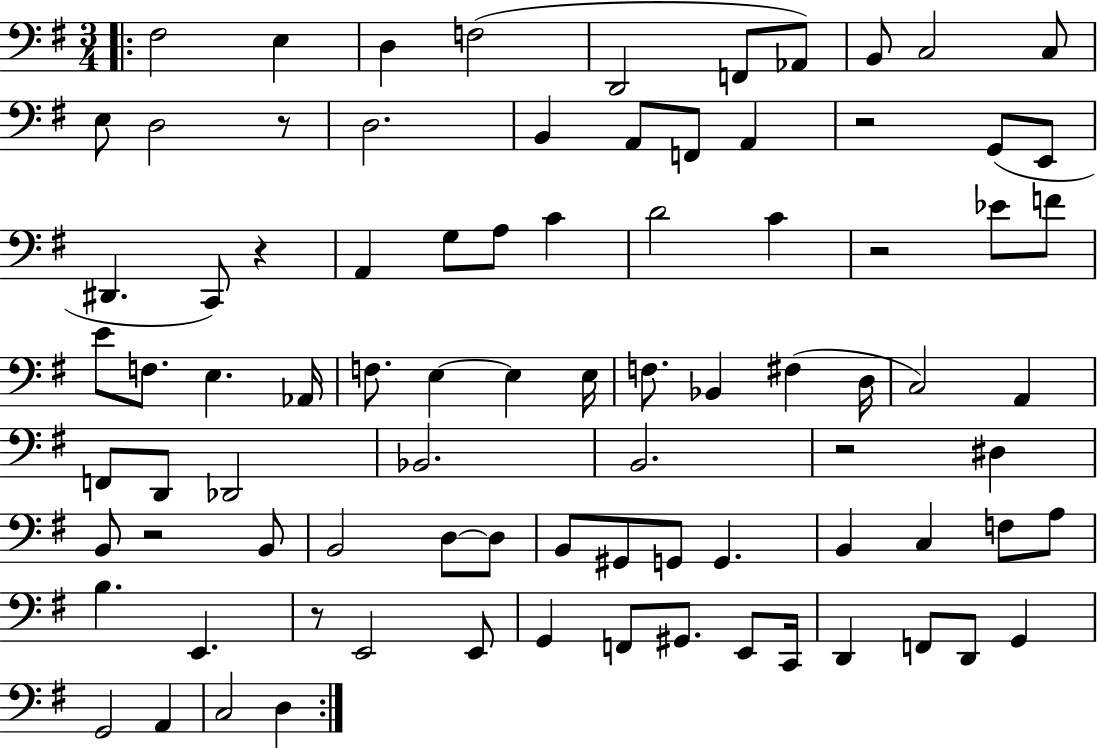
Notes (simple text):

F#3/h E3/q D3/q F3/h D2/h F2/e Ab2/e B2/e C3/h C3/e E3/e D3/h R/e D3/h. B2/q A2/e F2/e A2/q R/h G2/e E2/e D#2/q. C2/e R/q A2/q G3/e A3/e C4/q D4/h C4/q R/h Eb4/e F4/e E4/e F3/e. E3/q. Ab2/s F3/e. E3/q E3/q E3/s F3/e. Bb2/q F#3/q D3/s C3/h A2/q F2/e D2/e Db2/h Bb2/h. B2/h. R/h D#3/q B2/e R/h B2/e B2/h D3/e D3/e B2/e G#2/e G2/e G2/q. B2/q C3/q F3/e A3/e B3/q. E2/q. R/e E2/h E2/e G2/q F2/e G#2/e. E2/e C2/s D2/q F2/e D2/e G2/q G2/h A2/q C3/h D3/q